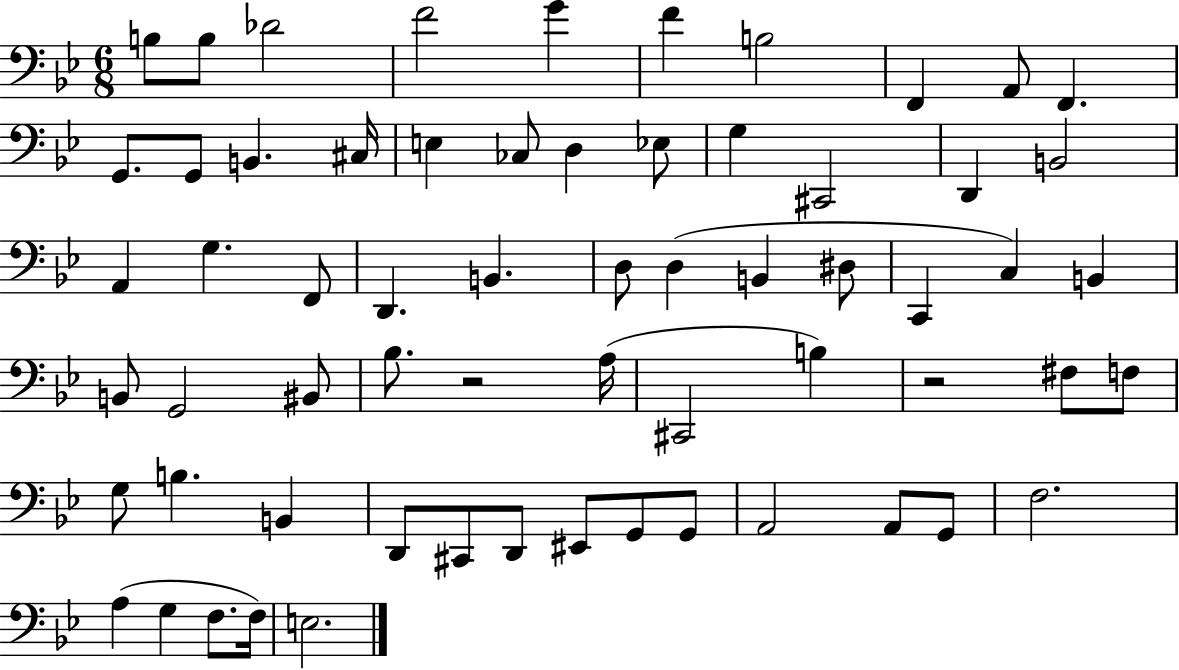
{
  \clef bass
  \numericTimeSignature
  \time 6/8
  \key bes \major
  b8 b8 des'2 | f'2 g'4 | f'4 b2 | f,4 a,8 f,4. | \break g,8. g,8 b,4. cis16 | e4 ces8 d4 ees8 | g4 cis,2 | d,4 b,2 | \break a,4 g4. f,8 | d,4. b,4. | d8 d4( b,4 dis8 | c,4 c4) b,4 | \break b,8 g,2 bis,8 | bes8. r2 a16( | cis,2 b4) | r2 fis8 f8 | \break g8 b4. b,4 | d,8 cis,8 d,8 eis,8 g,8 g,8 | a,2 a,8 g,8 | f2. | \break a4( g4 f8. f16) | e2. | \bar "|."
}